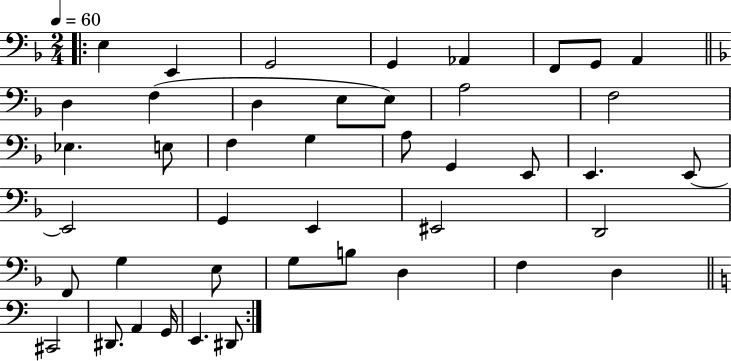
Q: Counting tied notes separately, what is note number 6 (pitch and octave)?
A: F2